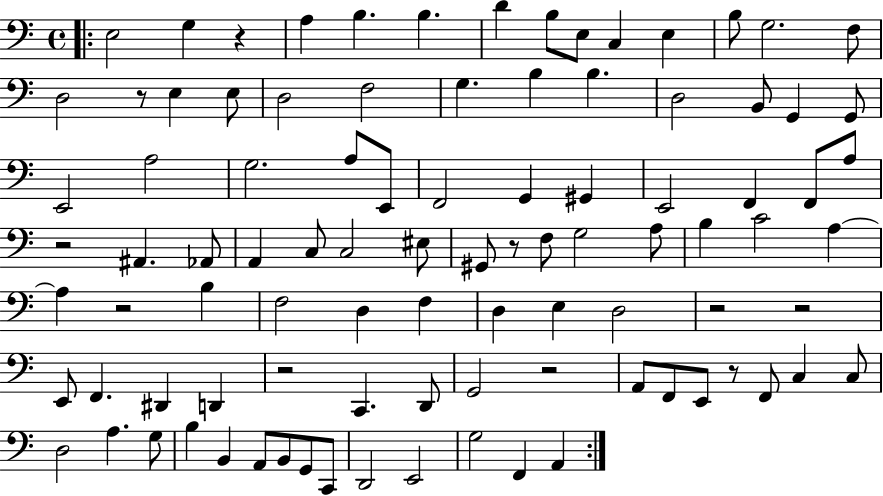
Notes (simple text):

E3/h G3/q R/q A3/q B3/q. B3/q. D4/q B3/e E3/e C3/q E3/q B3/e G3/h. F3/e D3/h R/e E3/q E3/e D3/h F3/h G3/q. B3/q B3/q. D3/h B2/e G2/q G2/e E2/h A3/h G3/h. A3/e E2/e F2/h G2/q G#2/q E2/h F2/q F2/e A3/e R/h A#2/q. Ab2/e A2/q C3/e C3/h E#3/e G#2/e R/e F3/e G3/h A3/e B3/q C4/h A3/q A3/q R/h B3/q F3/h D3/q F3/q D3/q E3/q D3/h R/h R/h E2/e F2/q. D#2/q D2/q R/h C2/q. D2/e G2/h R/h A2/e F2/e E2/e R/e F2/e C3/q C3/e D3/h A3/q. G3/e B3/q B2/q A2/e B2/e G2/e C2/e D2/h E2/h G3/h F2/q A2/q